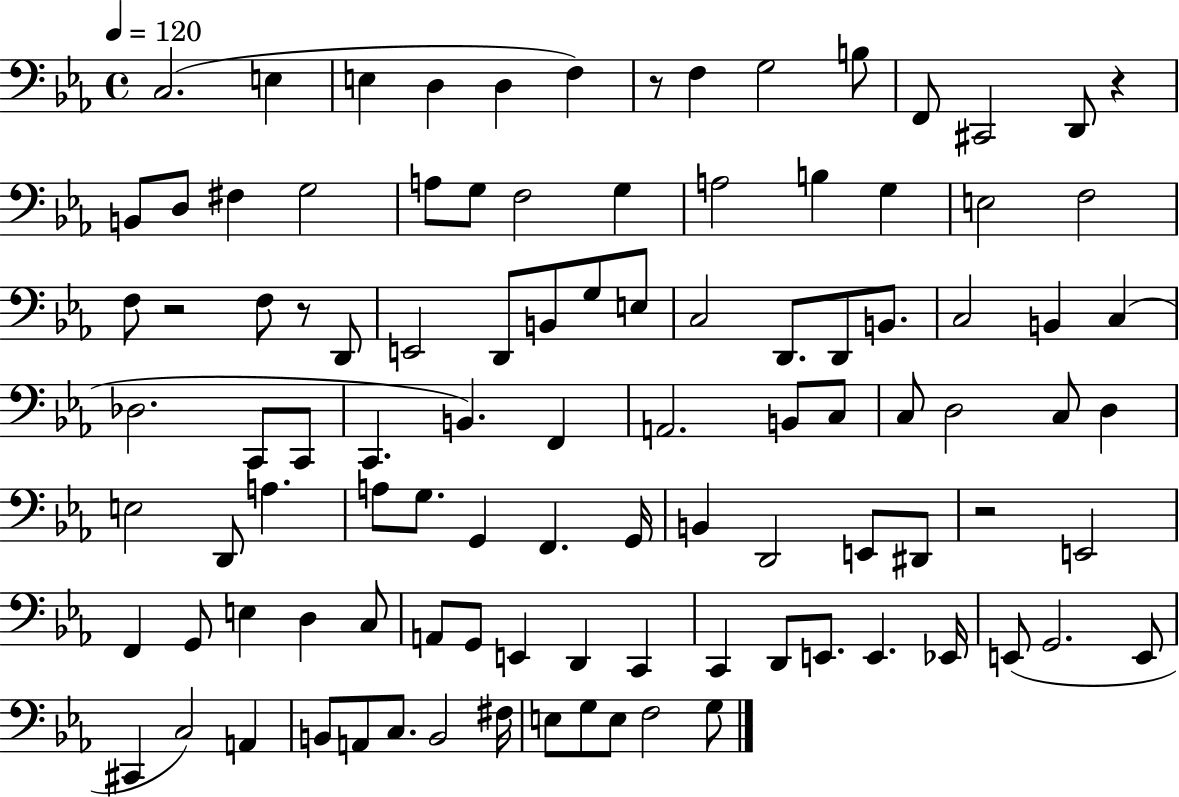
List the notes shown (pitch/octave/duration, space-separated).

C3/h. E3/q E3/q D3/q D3/q F3/q R/e F3/q G3/h B3/e F2/e C#2/h D2/e R/q B2/e D3/e F#3/q G3/h A3/e G3/e F3/h G3/q A3/h B3/q G3/q E3/h F3/h F3/e R/h F3/e R/e D2/e E2/h D2/e B2/e G3/e E3/e C3/h D2/e. D2/e B2/e. C3/h B2/q C3/q Db3/h. C2/e C2/e C2/q. B2/q. F2/q A2/h. B2/e C3/e C3/e D3/h C3/e D3/q E3/h D2/e A3/q. A3/e G3/e. G2/q F2/q. G2/s B2/q D2/h E2/e D#2/e R/h E2/h F2/q G2/e E3/q D3/q C3/e A2/e G2/e E2/q D2/q C2/q C2/q D2/e E2/e. E2/q. Eb2/s E2/e G2/h. E2/e C#2/q C3/h A2/q B2/e A2/e C3/e. B2/h F#3/s E3/e G3/e E3/e F3/h G3/e